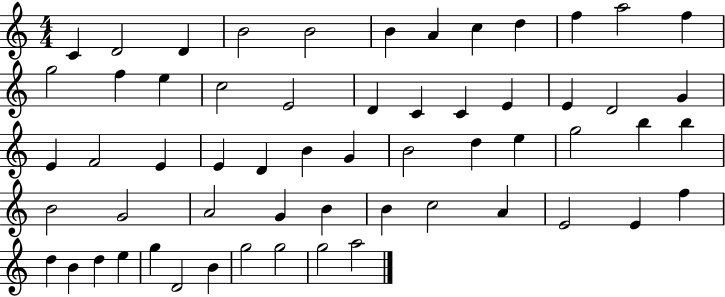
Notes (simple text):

C4/q D4/h D4/q B4/h B4/h B4/q A4/q C5/q D5/q F5/q A5/h F5/q G5/h F5/q E5/q C5/h E4/h D4/q C4/q C4/q E4/q E4/q D4/h G4/q E4/q F4/h E4/q E4/q D4/q B4/q G4/q B4/h D5/q E5/q G5/h B5/q B5/q B4/h G4/h A4/h G4/q B4/q B4/q C5/h A4/q E4/h E4/q F5/q D5/q B4/q D5/q E5/q G5/q D4/h B4/q G5/h G5/h G5/h A5/h